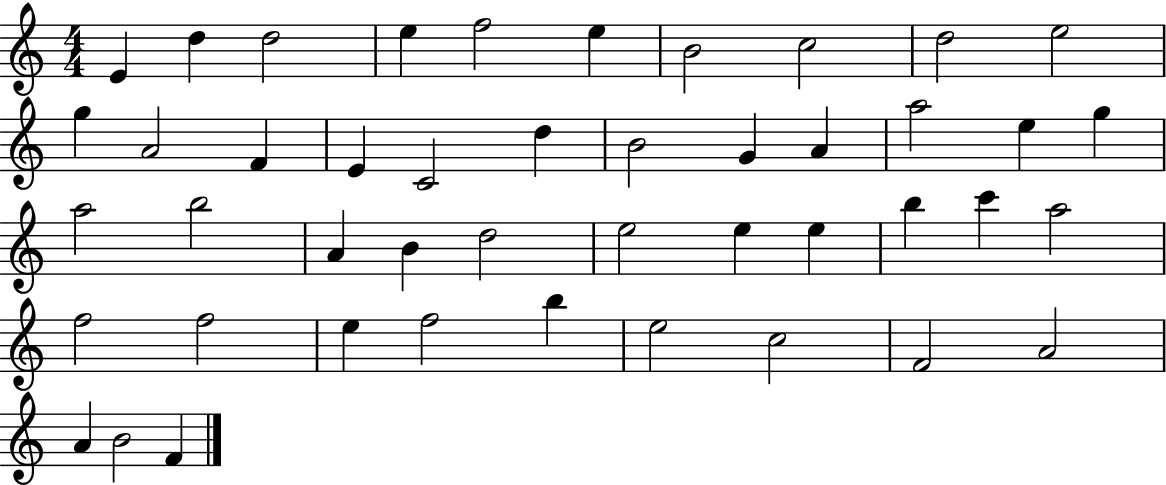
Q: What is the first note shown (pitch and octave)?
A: E4